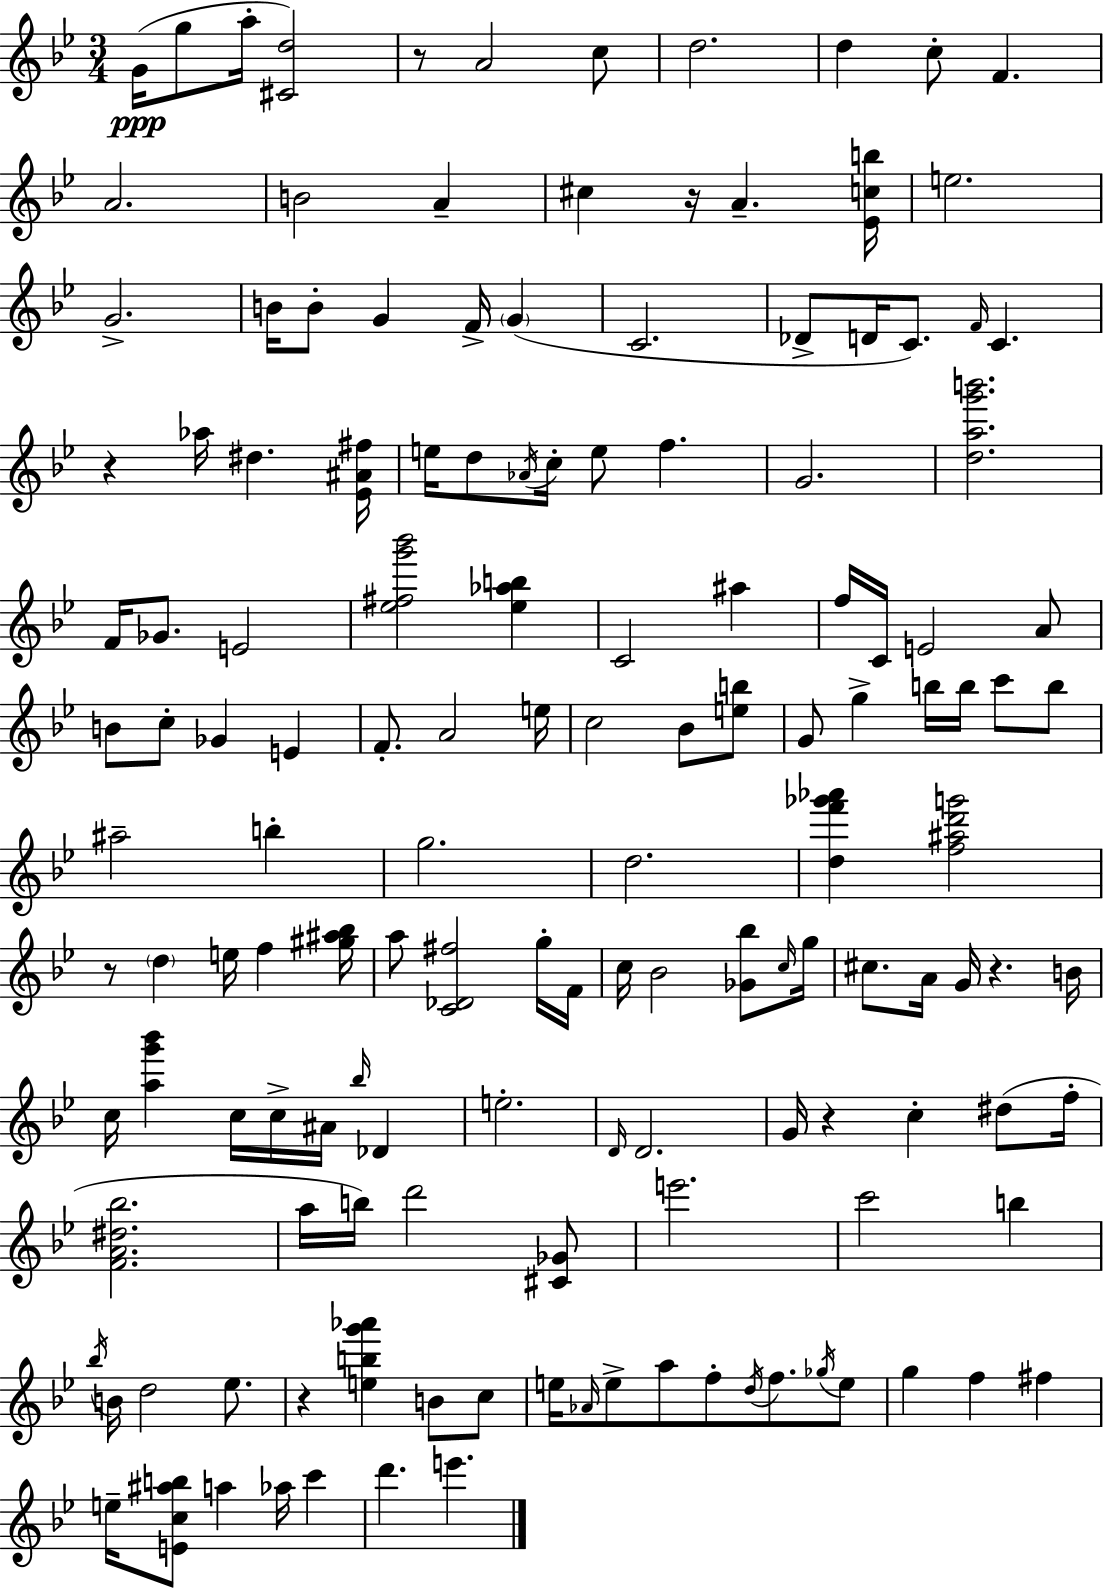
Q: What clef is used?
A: treble